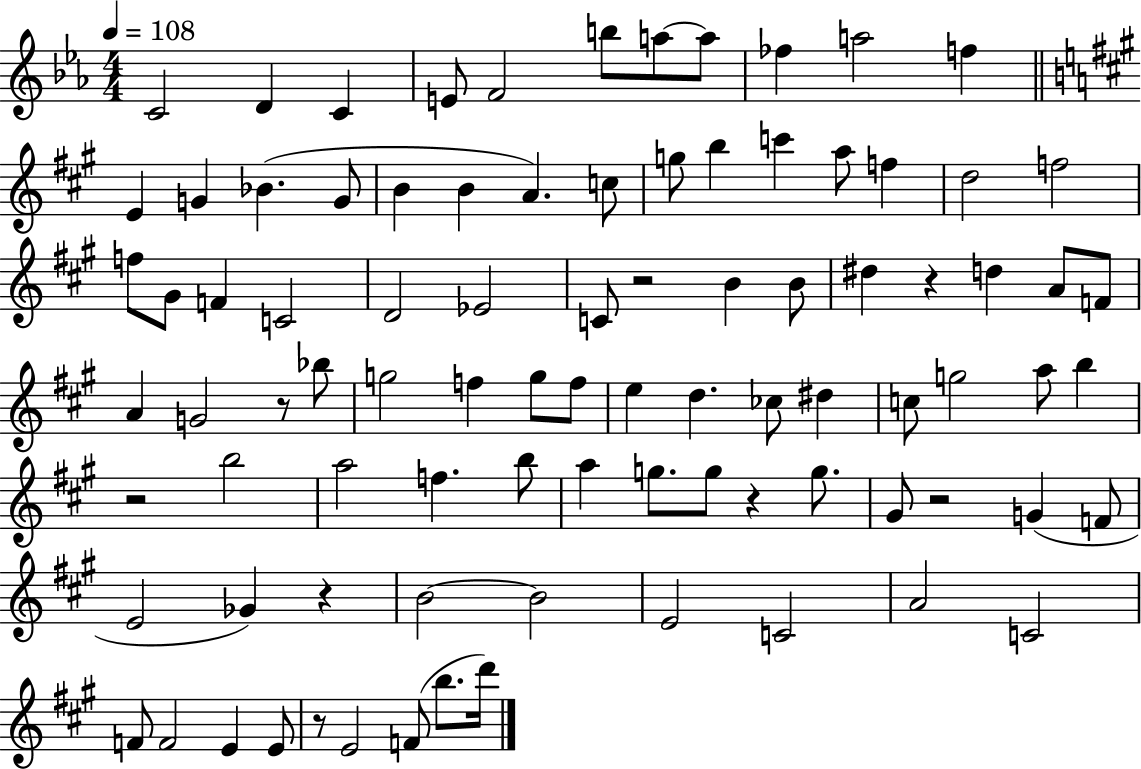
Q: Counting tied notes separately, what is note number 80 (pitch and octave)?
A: B5